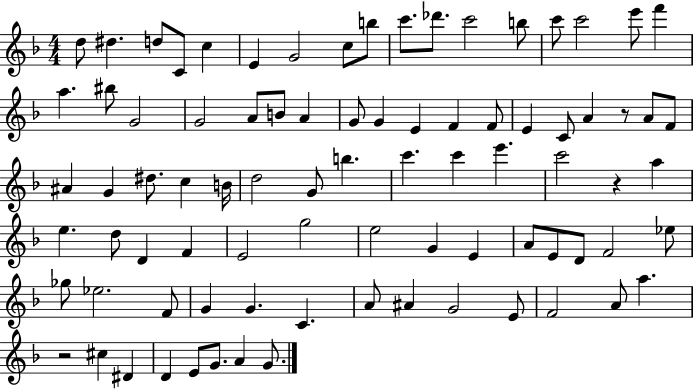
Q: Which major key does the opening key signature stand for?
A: F major